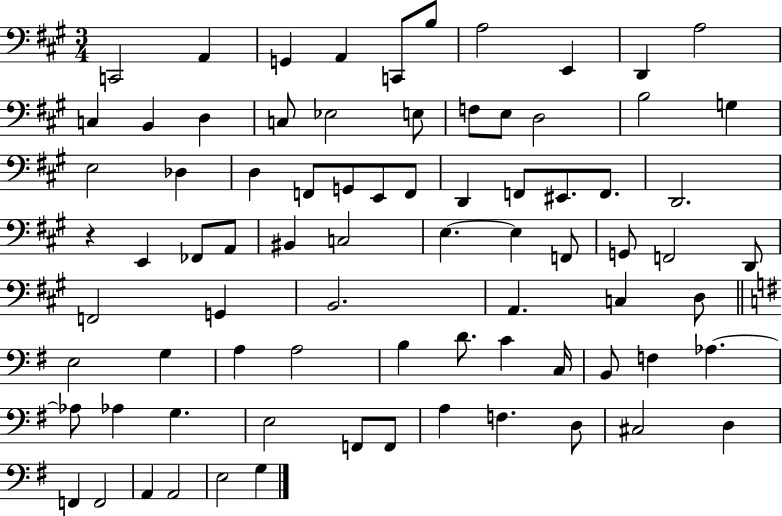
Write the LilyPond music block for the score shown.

{
  \clef bass
  \numericTimeSignature
  \time 3/4
  \key a \major
  c,2 a,4 | g,4 a,4 c,8 b8 | a2 e,4 | d,4 a2 | \break c4 b,4 d4 | c8 ees2 e8 | f8 e8 d2 | b2 g4 | \break e2 des4 | d4 f,8 g,8 e,8 f,8 | d,4 f,8 eis,8. f,8. | d,2. | \break r4 e,4 fes,8 a,8 | bis,4 c2 | e4.~ e4 f,8 | g,8 f,2 d,8 | \break f,2 g,4 | b,2. | a,4. c4 d8 | \bar "||" \break \key e \minor e2 g4 | a4 a2 | b4 d'8. c'4 c16 | b,8 f4 aes4.~ | \break aes8 aes4 g4. | e2 f,8 f,8 | a4 f4. d8 | cis2 d4 | \break f,4 f,2 | a,4 a,2 | e2 g4 | \bar "|."
}